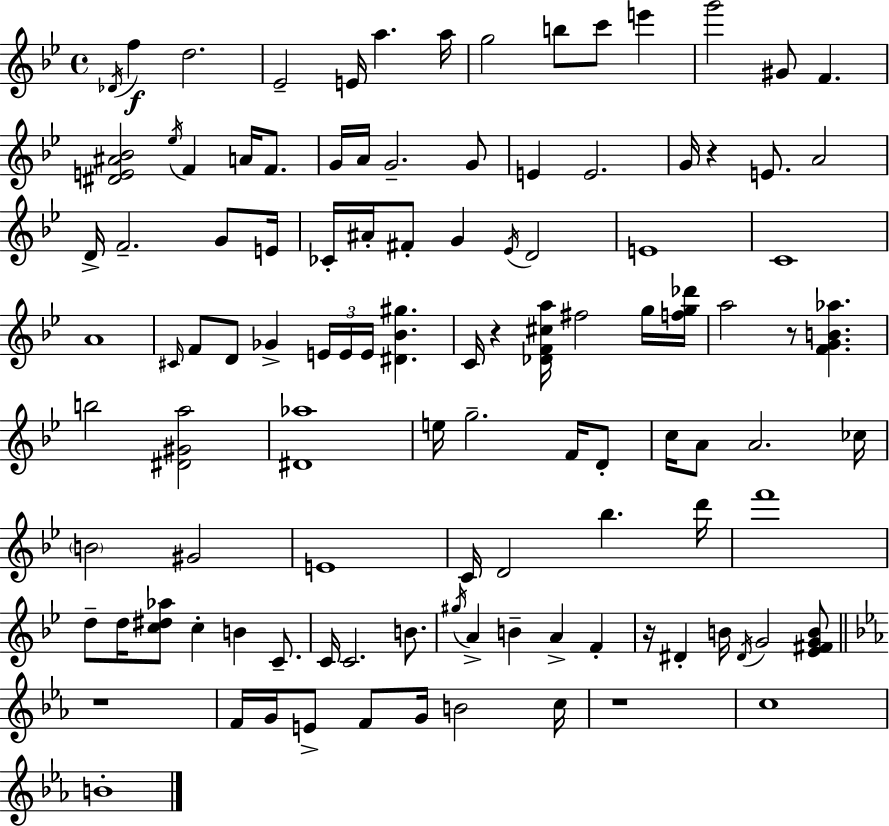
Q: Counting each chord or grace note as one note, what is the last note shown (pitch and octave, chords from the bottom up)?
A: B4